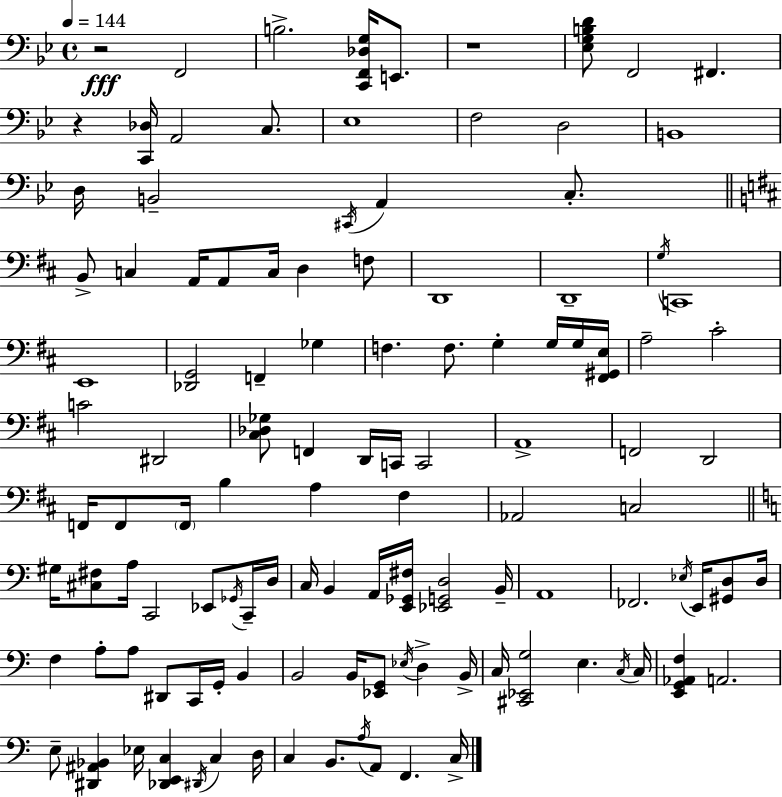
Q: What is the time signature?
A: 4/4